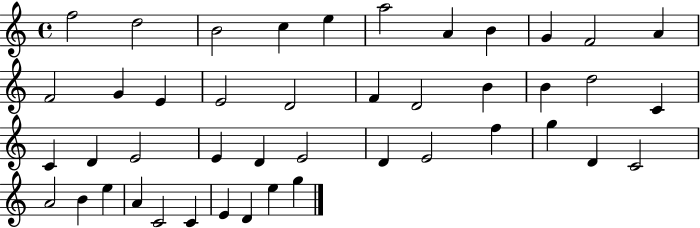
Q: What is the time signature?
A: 4/4